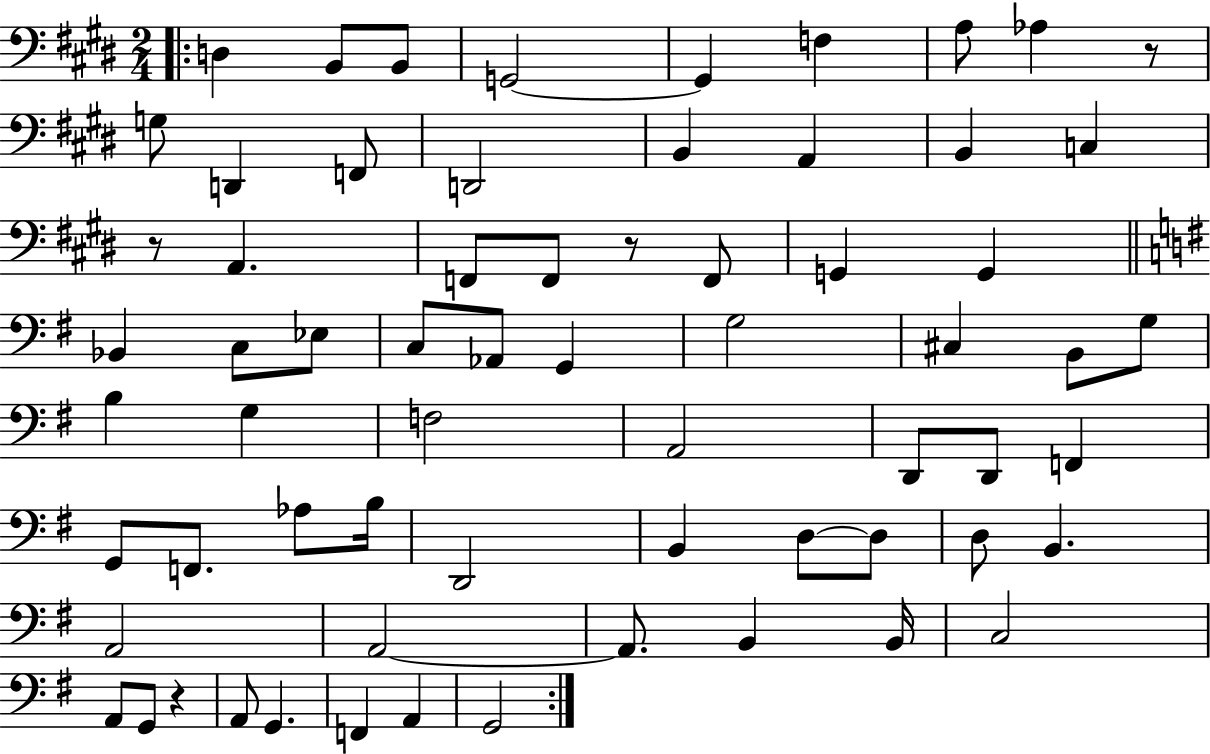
X:1
T:
M:2/4
L:1/8
K:E clef=bass
|: =D,2 B,, B,, | =G,,4- | =G,,2 =F,2 | A, _A,2 z |
=G, =D,,2 =F,, | =D,,4 | B,,2 A,,2 | B,,2 =C,2 |
z A,,3 | =F,, =F,, z =F,, | =G,,2 =G,,2 ||
K:G clef=bass
_B,,2 C, _E, | C, _A,, G,,2 | G,4 | ^C,2 B,, G, |
B,2 G,2 | =F,4 | A,,4 | D,, D,, =F,,2 |
G,, =F,,3/2 _A, B,/2 | D,,4 | B,,2 D,- D, | D, B,,3 |
A,,4 | A,,4- | A,,3/2 B,,2 B,,/2 | C,4 |
A,, G,, z2 | A,, G,,3 | =F,,2 A,,2 | G,,4 :|